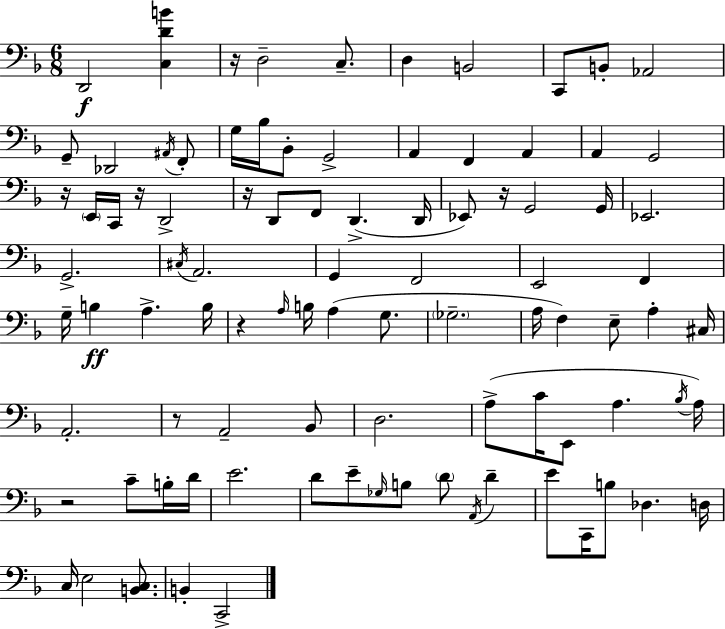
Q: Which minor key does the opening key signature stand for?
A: D minor